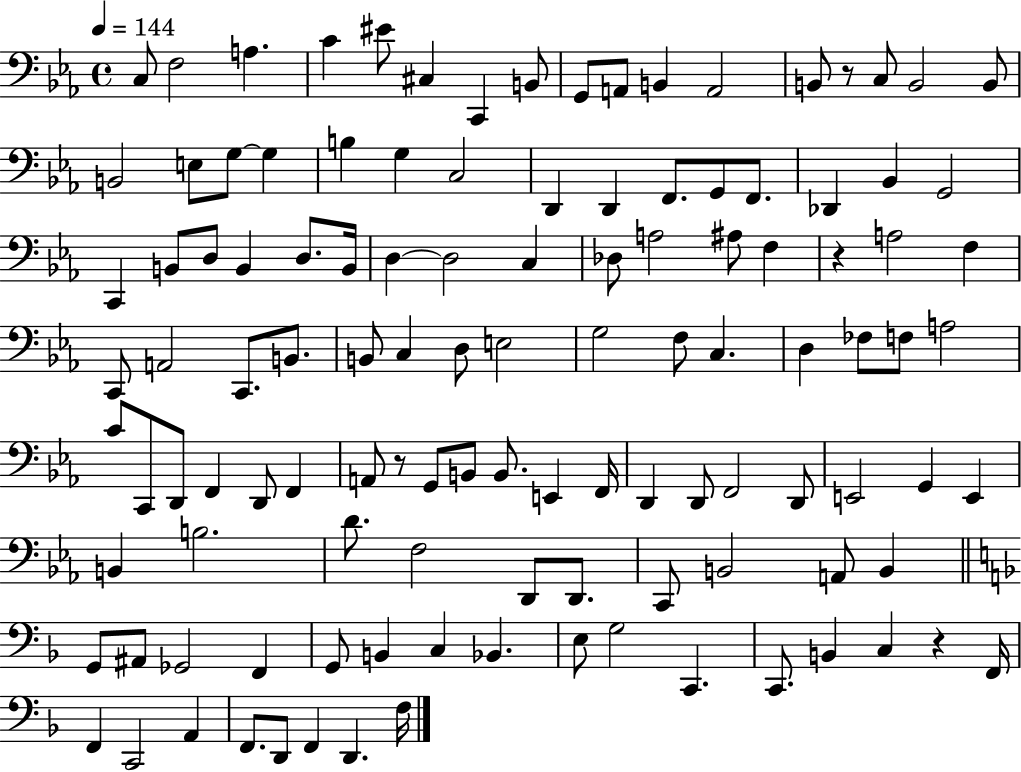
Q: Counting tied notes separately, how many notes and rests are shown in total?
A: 117